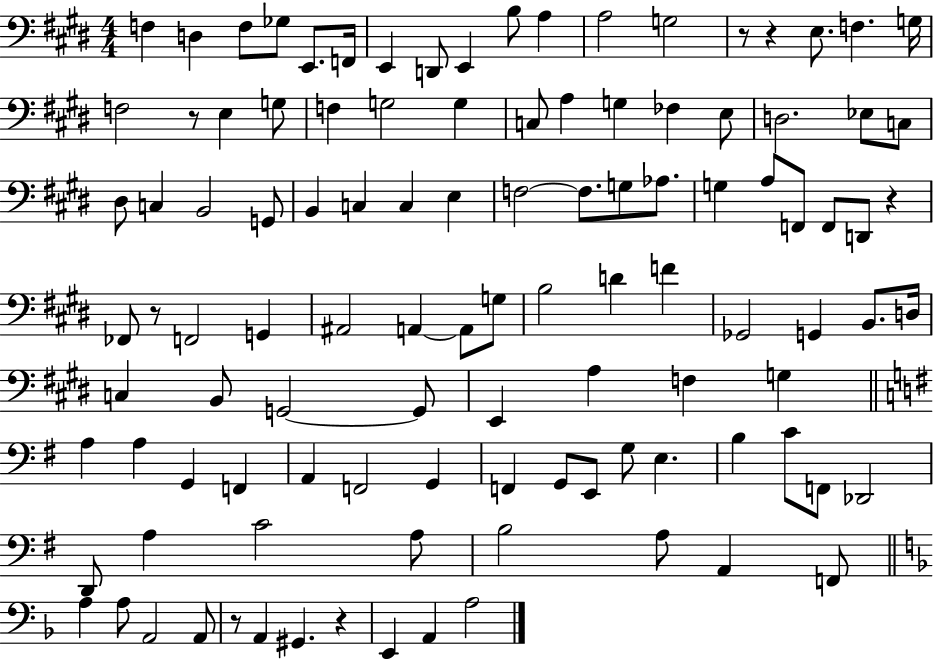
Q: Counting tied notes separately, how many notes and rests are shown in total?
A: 109